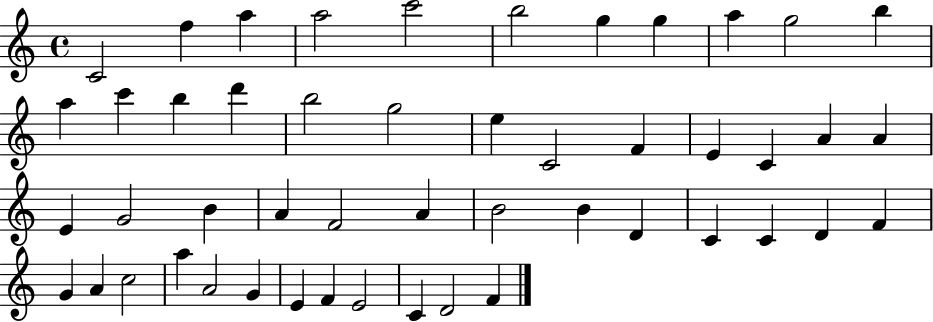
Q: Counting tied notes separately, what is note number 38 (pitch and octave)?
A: G4